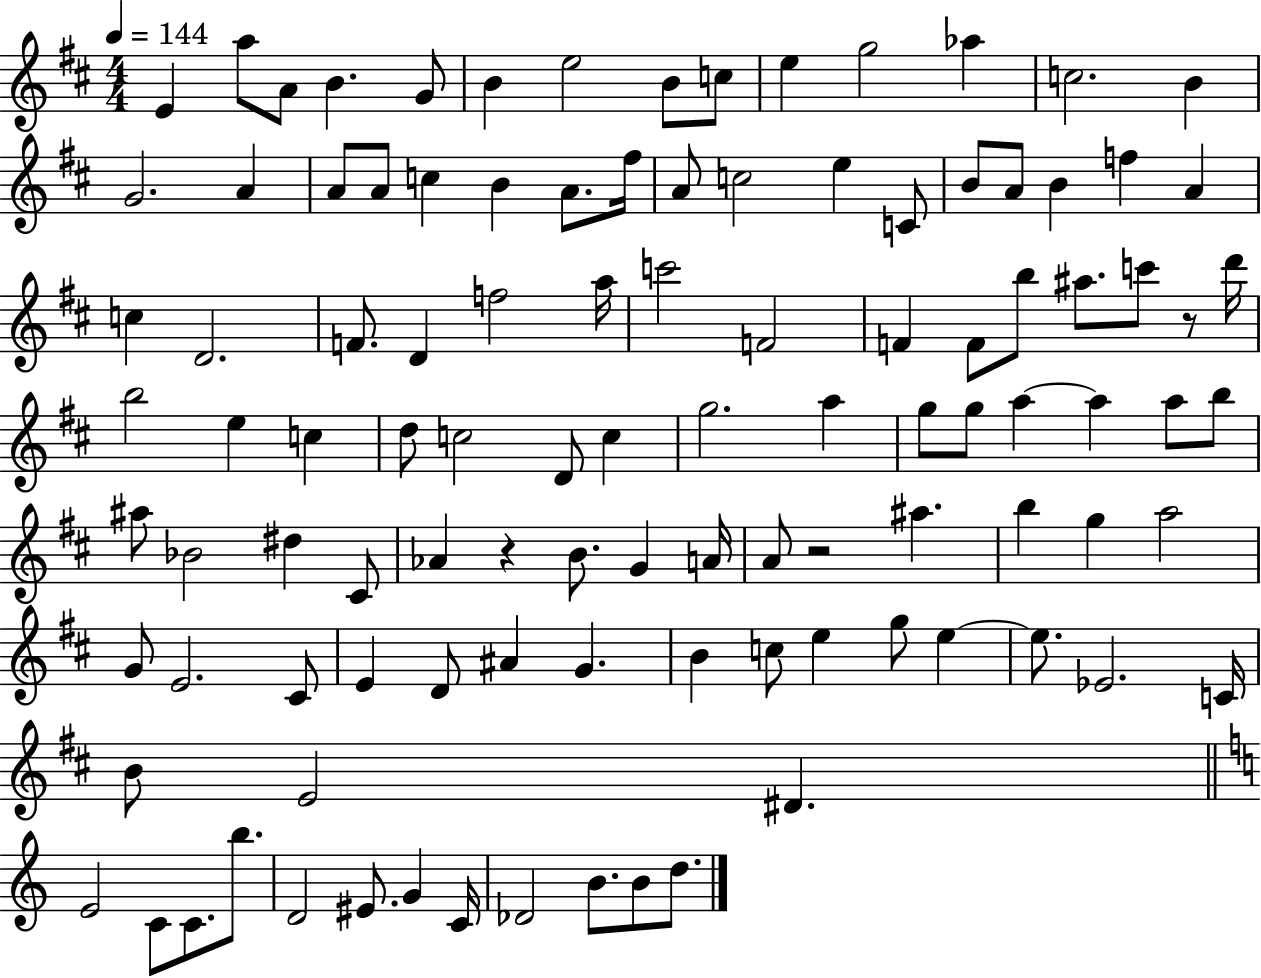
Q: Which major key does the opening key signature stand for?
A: D major